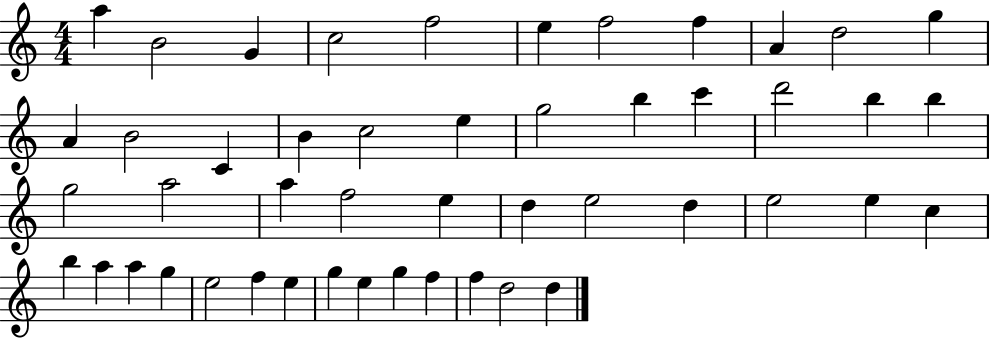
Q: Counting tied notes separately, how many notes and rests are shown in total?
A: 48